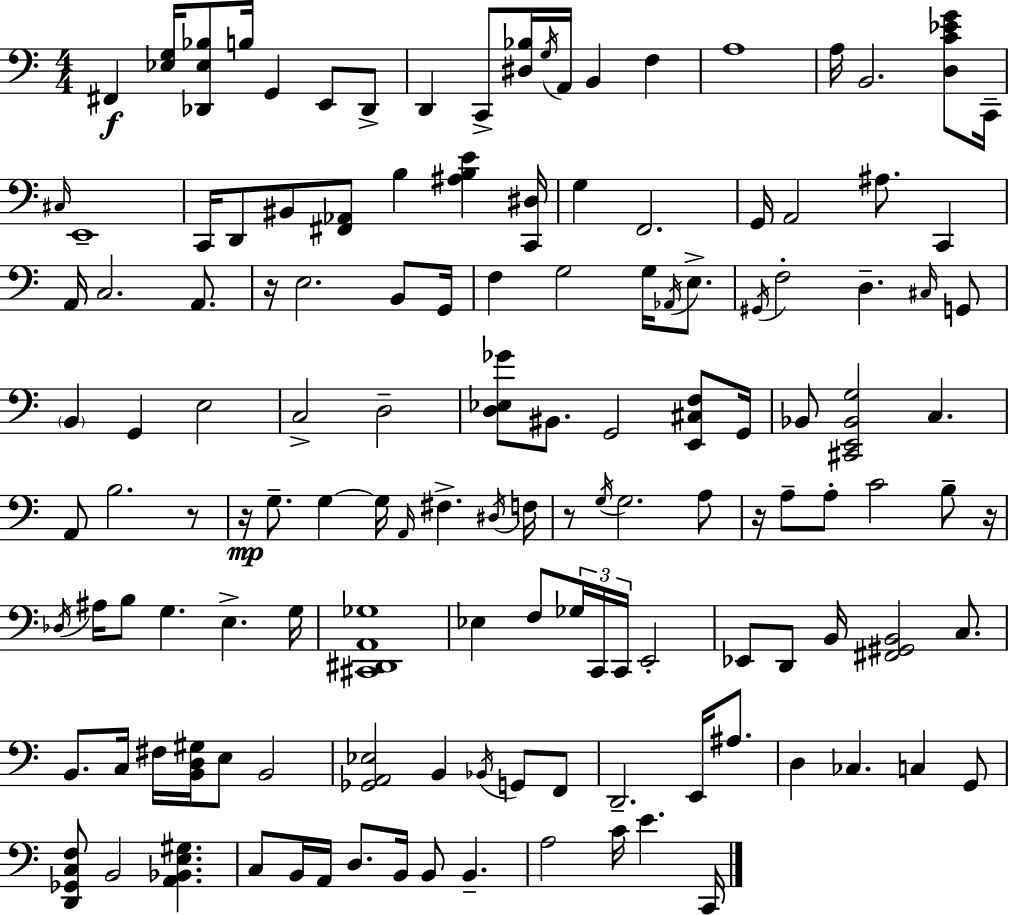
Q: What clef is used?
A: bass